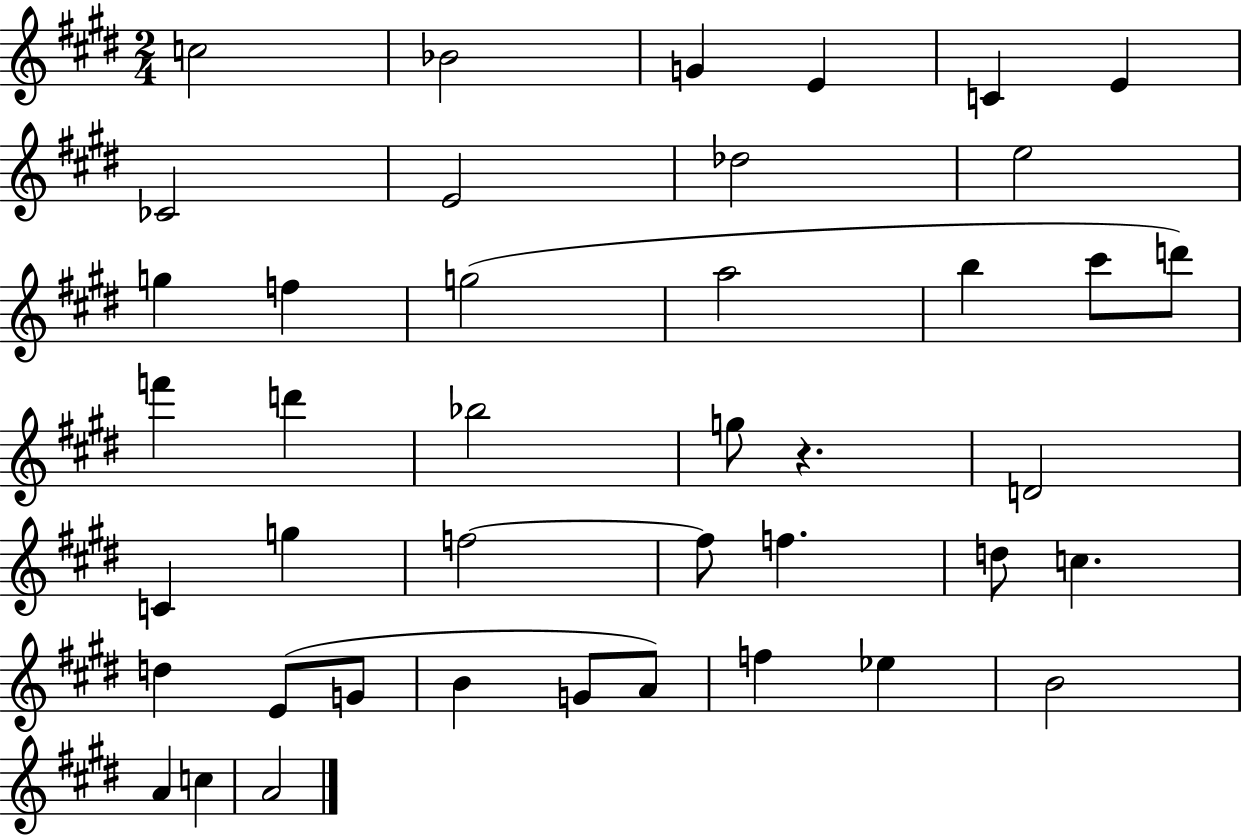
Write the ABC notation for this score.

X:1
T:
M:2/4
L:1/8
K:E
=c4 | _B4 | =G2 E2 | =C2 E2 |
_C4 | E4 | _d4 | e4 |
=g2 =f2 | (=g4 | a4 | b2 c' =d') |
=f'2 =d'2 | _b4 | =g z3 | =D4 |
=C2 =g2 | =f4- | =f =f3 | =d =c3 |
=d2 (E =G | B2 =G A) | =f2 _e2 | B4 |
A2 =c2 | A4 |]